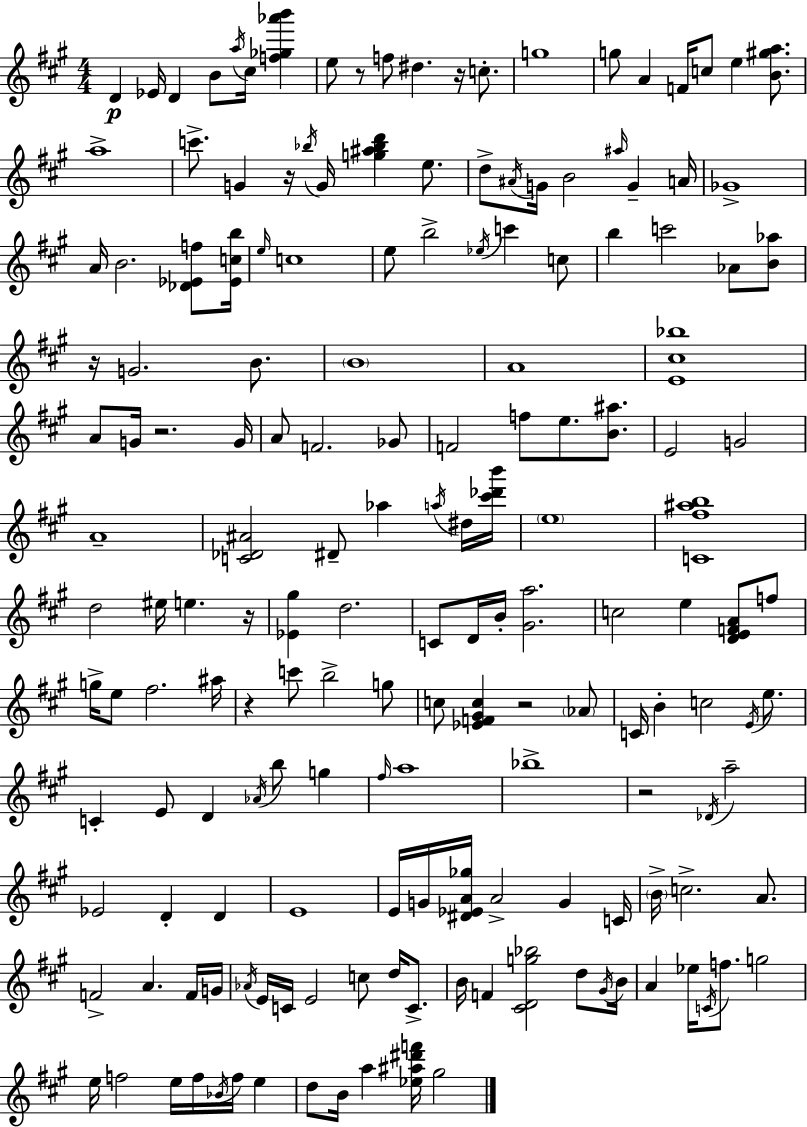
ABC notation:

X:1
T:
M:4/4
L:1/8
K:A
!p!D2 _E/2 D2 B {/a/2} c/2 [=f_g_a'b']2 | e z =f ^d3 z/2 .=c3/2 | =g8 | =g A2 =F/2 =c e2 [B^ga]3/2 |
!accent!a8 | !accent!=c'3/2 =G2 z/2 {/_b/2} =G/2 [=g^a_bd']2 e3/2 | !accent!d {/^A/2} =G/2 B4 {^a/2} !tenuto!=G2 =A/2 | !accent!_G8 |
A/2 B6 [_D_E=f] [_E=cb]/2 | {e/2} =c8 | e !accent!b4 {/_e/2} =c'2 =c | b2 =c'4 _A [B_a] |
z/2 =G6 B3/2 | B8 | A8 | [Ec_b]8 |
A =G/2 z6 =G/2 | A =F6 _G | =F4 =f e3/2 [B^a]3/2 | E4 =G4 |
!tenuto!A8 | [=C_D^A]4 !tenuto!^D _a2 {/=a/2} ^d/2 [^c'_d'b']/2 | e8 | [=Cf^ab]8 |
d4 ^e/2 =e3 z/2 | [_Eg]2 d6 | =C D/2 .B/2 [Ga]6 | =c4 e2 [DE=FA] =f |
!accent!=g/2 e f6 ^a/2 | z2 =c' !accent!b4 =g | =c [_E=FG=c]2 z4 _A | =C/2 .B2 =c4 {/E/2} e3/2 |
.=C2 E D2 {/_A/2} b =g2 | {f/2} a8 | !accent!_b8 | z4 {/_D/2} !tenuto!a4 |
_E4 .D2 D2 | E8 | E/2 =G/2 [^D_EA_g]/2 !accent!A4 =G2 =C/2 | !accent!B/2 !accent!=c6 A3/2 |
!accent!=F4 A3 =F/2 =G/2 | {/_A/2} E/2 =C/2 E4 =c d/2 !accent!=C3/2 | B/2 =F2 [CD=g_b]4 d {/^G/2} =B/2 | A2 _e/2 {/=C/2} =f3/2 =g4 |
e/2 =f4 e/2 =f/2 {/_B/2} =f/2 e2 | d B/2 a2 [_e^a^d'=f']/2 g4 |]